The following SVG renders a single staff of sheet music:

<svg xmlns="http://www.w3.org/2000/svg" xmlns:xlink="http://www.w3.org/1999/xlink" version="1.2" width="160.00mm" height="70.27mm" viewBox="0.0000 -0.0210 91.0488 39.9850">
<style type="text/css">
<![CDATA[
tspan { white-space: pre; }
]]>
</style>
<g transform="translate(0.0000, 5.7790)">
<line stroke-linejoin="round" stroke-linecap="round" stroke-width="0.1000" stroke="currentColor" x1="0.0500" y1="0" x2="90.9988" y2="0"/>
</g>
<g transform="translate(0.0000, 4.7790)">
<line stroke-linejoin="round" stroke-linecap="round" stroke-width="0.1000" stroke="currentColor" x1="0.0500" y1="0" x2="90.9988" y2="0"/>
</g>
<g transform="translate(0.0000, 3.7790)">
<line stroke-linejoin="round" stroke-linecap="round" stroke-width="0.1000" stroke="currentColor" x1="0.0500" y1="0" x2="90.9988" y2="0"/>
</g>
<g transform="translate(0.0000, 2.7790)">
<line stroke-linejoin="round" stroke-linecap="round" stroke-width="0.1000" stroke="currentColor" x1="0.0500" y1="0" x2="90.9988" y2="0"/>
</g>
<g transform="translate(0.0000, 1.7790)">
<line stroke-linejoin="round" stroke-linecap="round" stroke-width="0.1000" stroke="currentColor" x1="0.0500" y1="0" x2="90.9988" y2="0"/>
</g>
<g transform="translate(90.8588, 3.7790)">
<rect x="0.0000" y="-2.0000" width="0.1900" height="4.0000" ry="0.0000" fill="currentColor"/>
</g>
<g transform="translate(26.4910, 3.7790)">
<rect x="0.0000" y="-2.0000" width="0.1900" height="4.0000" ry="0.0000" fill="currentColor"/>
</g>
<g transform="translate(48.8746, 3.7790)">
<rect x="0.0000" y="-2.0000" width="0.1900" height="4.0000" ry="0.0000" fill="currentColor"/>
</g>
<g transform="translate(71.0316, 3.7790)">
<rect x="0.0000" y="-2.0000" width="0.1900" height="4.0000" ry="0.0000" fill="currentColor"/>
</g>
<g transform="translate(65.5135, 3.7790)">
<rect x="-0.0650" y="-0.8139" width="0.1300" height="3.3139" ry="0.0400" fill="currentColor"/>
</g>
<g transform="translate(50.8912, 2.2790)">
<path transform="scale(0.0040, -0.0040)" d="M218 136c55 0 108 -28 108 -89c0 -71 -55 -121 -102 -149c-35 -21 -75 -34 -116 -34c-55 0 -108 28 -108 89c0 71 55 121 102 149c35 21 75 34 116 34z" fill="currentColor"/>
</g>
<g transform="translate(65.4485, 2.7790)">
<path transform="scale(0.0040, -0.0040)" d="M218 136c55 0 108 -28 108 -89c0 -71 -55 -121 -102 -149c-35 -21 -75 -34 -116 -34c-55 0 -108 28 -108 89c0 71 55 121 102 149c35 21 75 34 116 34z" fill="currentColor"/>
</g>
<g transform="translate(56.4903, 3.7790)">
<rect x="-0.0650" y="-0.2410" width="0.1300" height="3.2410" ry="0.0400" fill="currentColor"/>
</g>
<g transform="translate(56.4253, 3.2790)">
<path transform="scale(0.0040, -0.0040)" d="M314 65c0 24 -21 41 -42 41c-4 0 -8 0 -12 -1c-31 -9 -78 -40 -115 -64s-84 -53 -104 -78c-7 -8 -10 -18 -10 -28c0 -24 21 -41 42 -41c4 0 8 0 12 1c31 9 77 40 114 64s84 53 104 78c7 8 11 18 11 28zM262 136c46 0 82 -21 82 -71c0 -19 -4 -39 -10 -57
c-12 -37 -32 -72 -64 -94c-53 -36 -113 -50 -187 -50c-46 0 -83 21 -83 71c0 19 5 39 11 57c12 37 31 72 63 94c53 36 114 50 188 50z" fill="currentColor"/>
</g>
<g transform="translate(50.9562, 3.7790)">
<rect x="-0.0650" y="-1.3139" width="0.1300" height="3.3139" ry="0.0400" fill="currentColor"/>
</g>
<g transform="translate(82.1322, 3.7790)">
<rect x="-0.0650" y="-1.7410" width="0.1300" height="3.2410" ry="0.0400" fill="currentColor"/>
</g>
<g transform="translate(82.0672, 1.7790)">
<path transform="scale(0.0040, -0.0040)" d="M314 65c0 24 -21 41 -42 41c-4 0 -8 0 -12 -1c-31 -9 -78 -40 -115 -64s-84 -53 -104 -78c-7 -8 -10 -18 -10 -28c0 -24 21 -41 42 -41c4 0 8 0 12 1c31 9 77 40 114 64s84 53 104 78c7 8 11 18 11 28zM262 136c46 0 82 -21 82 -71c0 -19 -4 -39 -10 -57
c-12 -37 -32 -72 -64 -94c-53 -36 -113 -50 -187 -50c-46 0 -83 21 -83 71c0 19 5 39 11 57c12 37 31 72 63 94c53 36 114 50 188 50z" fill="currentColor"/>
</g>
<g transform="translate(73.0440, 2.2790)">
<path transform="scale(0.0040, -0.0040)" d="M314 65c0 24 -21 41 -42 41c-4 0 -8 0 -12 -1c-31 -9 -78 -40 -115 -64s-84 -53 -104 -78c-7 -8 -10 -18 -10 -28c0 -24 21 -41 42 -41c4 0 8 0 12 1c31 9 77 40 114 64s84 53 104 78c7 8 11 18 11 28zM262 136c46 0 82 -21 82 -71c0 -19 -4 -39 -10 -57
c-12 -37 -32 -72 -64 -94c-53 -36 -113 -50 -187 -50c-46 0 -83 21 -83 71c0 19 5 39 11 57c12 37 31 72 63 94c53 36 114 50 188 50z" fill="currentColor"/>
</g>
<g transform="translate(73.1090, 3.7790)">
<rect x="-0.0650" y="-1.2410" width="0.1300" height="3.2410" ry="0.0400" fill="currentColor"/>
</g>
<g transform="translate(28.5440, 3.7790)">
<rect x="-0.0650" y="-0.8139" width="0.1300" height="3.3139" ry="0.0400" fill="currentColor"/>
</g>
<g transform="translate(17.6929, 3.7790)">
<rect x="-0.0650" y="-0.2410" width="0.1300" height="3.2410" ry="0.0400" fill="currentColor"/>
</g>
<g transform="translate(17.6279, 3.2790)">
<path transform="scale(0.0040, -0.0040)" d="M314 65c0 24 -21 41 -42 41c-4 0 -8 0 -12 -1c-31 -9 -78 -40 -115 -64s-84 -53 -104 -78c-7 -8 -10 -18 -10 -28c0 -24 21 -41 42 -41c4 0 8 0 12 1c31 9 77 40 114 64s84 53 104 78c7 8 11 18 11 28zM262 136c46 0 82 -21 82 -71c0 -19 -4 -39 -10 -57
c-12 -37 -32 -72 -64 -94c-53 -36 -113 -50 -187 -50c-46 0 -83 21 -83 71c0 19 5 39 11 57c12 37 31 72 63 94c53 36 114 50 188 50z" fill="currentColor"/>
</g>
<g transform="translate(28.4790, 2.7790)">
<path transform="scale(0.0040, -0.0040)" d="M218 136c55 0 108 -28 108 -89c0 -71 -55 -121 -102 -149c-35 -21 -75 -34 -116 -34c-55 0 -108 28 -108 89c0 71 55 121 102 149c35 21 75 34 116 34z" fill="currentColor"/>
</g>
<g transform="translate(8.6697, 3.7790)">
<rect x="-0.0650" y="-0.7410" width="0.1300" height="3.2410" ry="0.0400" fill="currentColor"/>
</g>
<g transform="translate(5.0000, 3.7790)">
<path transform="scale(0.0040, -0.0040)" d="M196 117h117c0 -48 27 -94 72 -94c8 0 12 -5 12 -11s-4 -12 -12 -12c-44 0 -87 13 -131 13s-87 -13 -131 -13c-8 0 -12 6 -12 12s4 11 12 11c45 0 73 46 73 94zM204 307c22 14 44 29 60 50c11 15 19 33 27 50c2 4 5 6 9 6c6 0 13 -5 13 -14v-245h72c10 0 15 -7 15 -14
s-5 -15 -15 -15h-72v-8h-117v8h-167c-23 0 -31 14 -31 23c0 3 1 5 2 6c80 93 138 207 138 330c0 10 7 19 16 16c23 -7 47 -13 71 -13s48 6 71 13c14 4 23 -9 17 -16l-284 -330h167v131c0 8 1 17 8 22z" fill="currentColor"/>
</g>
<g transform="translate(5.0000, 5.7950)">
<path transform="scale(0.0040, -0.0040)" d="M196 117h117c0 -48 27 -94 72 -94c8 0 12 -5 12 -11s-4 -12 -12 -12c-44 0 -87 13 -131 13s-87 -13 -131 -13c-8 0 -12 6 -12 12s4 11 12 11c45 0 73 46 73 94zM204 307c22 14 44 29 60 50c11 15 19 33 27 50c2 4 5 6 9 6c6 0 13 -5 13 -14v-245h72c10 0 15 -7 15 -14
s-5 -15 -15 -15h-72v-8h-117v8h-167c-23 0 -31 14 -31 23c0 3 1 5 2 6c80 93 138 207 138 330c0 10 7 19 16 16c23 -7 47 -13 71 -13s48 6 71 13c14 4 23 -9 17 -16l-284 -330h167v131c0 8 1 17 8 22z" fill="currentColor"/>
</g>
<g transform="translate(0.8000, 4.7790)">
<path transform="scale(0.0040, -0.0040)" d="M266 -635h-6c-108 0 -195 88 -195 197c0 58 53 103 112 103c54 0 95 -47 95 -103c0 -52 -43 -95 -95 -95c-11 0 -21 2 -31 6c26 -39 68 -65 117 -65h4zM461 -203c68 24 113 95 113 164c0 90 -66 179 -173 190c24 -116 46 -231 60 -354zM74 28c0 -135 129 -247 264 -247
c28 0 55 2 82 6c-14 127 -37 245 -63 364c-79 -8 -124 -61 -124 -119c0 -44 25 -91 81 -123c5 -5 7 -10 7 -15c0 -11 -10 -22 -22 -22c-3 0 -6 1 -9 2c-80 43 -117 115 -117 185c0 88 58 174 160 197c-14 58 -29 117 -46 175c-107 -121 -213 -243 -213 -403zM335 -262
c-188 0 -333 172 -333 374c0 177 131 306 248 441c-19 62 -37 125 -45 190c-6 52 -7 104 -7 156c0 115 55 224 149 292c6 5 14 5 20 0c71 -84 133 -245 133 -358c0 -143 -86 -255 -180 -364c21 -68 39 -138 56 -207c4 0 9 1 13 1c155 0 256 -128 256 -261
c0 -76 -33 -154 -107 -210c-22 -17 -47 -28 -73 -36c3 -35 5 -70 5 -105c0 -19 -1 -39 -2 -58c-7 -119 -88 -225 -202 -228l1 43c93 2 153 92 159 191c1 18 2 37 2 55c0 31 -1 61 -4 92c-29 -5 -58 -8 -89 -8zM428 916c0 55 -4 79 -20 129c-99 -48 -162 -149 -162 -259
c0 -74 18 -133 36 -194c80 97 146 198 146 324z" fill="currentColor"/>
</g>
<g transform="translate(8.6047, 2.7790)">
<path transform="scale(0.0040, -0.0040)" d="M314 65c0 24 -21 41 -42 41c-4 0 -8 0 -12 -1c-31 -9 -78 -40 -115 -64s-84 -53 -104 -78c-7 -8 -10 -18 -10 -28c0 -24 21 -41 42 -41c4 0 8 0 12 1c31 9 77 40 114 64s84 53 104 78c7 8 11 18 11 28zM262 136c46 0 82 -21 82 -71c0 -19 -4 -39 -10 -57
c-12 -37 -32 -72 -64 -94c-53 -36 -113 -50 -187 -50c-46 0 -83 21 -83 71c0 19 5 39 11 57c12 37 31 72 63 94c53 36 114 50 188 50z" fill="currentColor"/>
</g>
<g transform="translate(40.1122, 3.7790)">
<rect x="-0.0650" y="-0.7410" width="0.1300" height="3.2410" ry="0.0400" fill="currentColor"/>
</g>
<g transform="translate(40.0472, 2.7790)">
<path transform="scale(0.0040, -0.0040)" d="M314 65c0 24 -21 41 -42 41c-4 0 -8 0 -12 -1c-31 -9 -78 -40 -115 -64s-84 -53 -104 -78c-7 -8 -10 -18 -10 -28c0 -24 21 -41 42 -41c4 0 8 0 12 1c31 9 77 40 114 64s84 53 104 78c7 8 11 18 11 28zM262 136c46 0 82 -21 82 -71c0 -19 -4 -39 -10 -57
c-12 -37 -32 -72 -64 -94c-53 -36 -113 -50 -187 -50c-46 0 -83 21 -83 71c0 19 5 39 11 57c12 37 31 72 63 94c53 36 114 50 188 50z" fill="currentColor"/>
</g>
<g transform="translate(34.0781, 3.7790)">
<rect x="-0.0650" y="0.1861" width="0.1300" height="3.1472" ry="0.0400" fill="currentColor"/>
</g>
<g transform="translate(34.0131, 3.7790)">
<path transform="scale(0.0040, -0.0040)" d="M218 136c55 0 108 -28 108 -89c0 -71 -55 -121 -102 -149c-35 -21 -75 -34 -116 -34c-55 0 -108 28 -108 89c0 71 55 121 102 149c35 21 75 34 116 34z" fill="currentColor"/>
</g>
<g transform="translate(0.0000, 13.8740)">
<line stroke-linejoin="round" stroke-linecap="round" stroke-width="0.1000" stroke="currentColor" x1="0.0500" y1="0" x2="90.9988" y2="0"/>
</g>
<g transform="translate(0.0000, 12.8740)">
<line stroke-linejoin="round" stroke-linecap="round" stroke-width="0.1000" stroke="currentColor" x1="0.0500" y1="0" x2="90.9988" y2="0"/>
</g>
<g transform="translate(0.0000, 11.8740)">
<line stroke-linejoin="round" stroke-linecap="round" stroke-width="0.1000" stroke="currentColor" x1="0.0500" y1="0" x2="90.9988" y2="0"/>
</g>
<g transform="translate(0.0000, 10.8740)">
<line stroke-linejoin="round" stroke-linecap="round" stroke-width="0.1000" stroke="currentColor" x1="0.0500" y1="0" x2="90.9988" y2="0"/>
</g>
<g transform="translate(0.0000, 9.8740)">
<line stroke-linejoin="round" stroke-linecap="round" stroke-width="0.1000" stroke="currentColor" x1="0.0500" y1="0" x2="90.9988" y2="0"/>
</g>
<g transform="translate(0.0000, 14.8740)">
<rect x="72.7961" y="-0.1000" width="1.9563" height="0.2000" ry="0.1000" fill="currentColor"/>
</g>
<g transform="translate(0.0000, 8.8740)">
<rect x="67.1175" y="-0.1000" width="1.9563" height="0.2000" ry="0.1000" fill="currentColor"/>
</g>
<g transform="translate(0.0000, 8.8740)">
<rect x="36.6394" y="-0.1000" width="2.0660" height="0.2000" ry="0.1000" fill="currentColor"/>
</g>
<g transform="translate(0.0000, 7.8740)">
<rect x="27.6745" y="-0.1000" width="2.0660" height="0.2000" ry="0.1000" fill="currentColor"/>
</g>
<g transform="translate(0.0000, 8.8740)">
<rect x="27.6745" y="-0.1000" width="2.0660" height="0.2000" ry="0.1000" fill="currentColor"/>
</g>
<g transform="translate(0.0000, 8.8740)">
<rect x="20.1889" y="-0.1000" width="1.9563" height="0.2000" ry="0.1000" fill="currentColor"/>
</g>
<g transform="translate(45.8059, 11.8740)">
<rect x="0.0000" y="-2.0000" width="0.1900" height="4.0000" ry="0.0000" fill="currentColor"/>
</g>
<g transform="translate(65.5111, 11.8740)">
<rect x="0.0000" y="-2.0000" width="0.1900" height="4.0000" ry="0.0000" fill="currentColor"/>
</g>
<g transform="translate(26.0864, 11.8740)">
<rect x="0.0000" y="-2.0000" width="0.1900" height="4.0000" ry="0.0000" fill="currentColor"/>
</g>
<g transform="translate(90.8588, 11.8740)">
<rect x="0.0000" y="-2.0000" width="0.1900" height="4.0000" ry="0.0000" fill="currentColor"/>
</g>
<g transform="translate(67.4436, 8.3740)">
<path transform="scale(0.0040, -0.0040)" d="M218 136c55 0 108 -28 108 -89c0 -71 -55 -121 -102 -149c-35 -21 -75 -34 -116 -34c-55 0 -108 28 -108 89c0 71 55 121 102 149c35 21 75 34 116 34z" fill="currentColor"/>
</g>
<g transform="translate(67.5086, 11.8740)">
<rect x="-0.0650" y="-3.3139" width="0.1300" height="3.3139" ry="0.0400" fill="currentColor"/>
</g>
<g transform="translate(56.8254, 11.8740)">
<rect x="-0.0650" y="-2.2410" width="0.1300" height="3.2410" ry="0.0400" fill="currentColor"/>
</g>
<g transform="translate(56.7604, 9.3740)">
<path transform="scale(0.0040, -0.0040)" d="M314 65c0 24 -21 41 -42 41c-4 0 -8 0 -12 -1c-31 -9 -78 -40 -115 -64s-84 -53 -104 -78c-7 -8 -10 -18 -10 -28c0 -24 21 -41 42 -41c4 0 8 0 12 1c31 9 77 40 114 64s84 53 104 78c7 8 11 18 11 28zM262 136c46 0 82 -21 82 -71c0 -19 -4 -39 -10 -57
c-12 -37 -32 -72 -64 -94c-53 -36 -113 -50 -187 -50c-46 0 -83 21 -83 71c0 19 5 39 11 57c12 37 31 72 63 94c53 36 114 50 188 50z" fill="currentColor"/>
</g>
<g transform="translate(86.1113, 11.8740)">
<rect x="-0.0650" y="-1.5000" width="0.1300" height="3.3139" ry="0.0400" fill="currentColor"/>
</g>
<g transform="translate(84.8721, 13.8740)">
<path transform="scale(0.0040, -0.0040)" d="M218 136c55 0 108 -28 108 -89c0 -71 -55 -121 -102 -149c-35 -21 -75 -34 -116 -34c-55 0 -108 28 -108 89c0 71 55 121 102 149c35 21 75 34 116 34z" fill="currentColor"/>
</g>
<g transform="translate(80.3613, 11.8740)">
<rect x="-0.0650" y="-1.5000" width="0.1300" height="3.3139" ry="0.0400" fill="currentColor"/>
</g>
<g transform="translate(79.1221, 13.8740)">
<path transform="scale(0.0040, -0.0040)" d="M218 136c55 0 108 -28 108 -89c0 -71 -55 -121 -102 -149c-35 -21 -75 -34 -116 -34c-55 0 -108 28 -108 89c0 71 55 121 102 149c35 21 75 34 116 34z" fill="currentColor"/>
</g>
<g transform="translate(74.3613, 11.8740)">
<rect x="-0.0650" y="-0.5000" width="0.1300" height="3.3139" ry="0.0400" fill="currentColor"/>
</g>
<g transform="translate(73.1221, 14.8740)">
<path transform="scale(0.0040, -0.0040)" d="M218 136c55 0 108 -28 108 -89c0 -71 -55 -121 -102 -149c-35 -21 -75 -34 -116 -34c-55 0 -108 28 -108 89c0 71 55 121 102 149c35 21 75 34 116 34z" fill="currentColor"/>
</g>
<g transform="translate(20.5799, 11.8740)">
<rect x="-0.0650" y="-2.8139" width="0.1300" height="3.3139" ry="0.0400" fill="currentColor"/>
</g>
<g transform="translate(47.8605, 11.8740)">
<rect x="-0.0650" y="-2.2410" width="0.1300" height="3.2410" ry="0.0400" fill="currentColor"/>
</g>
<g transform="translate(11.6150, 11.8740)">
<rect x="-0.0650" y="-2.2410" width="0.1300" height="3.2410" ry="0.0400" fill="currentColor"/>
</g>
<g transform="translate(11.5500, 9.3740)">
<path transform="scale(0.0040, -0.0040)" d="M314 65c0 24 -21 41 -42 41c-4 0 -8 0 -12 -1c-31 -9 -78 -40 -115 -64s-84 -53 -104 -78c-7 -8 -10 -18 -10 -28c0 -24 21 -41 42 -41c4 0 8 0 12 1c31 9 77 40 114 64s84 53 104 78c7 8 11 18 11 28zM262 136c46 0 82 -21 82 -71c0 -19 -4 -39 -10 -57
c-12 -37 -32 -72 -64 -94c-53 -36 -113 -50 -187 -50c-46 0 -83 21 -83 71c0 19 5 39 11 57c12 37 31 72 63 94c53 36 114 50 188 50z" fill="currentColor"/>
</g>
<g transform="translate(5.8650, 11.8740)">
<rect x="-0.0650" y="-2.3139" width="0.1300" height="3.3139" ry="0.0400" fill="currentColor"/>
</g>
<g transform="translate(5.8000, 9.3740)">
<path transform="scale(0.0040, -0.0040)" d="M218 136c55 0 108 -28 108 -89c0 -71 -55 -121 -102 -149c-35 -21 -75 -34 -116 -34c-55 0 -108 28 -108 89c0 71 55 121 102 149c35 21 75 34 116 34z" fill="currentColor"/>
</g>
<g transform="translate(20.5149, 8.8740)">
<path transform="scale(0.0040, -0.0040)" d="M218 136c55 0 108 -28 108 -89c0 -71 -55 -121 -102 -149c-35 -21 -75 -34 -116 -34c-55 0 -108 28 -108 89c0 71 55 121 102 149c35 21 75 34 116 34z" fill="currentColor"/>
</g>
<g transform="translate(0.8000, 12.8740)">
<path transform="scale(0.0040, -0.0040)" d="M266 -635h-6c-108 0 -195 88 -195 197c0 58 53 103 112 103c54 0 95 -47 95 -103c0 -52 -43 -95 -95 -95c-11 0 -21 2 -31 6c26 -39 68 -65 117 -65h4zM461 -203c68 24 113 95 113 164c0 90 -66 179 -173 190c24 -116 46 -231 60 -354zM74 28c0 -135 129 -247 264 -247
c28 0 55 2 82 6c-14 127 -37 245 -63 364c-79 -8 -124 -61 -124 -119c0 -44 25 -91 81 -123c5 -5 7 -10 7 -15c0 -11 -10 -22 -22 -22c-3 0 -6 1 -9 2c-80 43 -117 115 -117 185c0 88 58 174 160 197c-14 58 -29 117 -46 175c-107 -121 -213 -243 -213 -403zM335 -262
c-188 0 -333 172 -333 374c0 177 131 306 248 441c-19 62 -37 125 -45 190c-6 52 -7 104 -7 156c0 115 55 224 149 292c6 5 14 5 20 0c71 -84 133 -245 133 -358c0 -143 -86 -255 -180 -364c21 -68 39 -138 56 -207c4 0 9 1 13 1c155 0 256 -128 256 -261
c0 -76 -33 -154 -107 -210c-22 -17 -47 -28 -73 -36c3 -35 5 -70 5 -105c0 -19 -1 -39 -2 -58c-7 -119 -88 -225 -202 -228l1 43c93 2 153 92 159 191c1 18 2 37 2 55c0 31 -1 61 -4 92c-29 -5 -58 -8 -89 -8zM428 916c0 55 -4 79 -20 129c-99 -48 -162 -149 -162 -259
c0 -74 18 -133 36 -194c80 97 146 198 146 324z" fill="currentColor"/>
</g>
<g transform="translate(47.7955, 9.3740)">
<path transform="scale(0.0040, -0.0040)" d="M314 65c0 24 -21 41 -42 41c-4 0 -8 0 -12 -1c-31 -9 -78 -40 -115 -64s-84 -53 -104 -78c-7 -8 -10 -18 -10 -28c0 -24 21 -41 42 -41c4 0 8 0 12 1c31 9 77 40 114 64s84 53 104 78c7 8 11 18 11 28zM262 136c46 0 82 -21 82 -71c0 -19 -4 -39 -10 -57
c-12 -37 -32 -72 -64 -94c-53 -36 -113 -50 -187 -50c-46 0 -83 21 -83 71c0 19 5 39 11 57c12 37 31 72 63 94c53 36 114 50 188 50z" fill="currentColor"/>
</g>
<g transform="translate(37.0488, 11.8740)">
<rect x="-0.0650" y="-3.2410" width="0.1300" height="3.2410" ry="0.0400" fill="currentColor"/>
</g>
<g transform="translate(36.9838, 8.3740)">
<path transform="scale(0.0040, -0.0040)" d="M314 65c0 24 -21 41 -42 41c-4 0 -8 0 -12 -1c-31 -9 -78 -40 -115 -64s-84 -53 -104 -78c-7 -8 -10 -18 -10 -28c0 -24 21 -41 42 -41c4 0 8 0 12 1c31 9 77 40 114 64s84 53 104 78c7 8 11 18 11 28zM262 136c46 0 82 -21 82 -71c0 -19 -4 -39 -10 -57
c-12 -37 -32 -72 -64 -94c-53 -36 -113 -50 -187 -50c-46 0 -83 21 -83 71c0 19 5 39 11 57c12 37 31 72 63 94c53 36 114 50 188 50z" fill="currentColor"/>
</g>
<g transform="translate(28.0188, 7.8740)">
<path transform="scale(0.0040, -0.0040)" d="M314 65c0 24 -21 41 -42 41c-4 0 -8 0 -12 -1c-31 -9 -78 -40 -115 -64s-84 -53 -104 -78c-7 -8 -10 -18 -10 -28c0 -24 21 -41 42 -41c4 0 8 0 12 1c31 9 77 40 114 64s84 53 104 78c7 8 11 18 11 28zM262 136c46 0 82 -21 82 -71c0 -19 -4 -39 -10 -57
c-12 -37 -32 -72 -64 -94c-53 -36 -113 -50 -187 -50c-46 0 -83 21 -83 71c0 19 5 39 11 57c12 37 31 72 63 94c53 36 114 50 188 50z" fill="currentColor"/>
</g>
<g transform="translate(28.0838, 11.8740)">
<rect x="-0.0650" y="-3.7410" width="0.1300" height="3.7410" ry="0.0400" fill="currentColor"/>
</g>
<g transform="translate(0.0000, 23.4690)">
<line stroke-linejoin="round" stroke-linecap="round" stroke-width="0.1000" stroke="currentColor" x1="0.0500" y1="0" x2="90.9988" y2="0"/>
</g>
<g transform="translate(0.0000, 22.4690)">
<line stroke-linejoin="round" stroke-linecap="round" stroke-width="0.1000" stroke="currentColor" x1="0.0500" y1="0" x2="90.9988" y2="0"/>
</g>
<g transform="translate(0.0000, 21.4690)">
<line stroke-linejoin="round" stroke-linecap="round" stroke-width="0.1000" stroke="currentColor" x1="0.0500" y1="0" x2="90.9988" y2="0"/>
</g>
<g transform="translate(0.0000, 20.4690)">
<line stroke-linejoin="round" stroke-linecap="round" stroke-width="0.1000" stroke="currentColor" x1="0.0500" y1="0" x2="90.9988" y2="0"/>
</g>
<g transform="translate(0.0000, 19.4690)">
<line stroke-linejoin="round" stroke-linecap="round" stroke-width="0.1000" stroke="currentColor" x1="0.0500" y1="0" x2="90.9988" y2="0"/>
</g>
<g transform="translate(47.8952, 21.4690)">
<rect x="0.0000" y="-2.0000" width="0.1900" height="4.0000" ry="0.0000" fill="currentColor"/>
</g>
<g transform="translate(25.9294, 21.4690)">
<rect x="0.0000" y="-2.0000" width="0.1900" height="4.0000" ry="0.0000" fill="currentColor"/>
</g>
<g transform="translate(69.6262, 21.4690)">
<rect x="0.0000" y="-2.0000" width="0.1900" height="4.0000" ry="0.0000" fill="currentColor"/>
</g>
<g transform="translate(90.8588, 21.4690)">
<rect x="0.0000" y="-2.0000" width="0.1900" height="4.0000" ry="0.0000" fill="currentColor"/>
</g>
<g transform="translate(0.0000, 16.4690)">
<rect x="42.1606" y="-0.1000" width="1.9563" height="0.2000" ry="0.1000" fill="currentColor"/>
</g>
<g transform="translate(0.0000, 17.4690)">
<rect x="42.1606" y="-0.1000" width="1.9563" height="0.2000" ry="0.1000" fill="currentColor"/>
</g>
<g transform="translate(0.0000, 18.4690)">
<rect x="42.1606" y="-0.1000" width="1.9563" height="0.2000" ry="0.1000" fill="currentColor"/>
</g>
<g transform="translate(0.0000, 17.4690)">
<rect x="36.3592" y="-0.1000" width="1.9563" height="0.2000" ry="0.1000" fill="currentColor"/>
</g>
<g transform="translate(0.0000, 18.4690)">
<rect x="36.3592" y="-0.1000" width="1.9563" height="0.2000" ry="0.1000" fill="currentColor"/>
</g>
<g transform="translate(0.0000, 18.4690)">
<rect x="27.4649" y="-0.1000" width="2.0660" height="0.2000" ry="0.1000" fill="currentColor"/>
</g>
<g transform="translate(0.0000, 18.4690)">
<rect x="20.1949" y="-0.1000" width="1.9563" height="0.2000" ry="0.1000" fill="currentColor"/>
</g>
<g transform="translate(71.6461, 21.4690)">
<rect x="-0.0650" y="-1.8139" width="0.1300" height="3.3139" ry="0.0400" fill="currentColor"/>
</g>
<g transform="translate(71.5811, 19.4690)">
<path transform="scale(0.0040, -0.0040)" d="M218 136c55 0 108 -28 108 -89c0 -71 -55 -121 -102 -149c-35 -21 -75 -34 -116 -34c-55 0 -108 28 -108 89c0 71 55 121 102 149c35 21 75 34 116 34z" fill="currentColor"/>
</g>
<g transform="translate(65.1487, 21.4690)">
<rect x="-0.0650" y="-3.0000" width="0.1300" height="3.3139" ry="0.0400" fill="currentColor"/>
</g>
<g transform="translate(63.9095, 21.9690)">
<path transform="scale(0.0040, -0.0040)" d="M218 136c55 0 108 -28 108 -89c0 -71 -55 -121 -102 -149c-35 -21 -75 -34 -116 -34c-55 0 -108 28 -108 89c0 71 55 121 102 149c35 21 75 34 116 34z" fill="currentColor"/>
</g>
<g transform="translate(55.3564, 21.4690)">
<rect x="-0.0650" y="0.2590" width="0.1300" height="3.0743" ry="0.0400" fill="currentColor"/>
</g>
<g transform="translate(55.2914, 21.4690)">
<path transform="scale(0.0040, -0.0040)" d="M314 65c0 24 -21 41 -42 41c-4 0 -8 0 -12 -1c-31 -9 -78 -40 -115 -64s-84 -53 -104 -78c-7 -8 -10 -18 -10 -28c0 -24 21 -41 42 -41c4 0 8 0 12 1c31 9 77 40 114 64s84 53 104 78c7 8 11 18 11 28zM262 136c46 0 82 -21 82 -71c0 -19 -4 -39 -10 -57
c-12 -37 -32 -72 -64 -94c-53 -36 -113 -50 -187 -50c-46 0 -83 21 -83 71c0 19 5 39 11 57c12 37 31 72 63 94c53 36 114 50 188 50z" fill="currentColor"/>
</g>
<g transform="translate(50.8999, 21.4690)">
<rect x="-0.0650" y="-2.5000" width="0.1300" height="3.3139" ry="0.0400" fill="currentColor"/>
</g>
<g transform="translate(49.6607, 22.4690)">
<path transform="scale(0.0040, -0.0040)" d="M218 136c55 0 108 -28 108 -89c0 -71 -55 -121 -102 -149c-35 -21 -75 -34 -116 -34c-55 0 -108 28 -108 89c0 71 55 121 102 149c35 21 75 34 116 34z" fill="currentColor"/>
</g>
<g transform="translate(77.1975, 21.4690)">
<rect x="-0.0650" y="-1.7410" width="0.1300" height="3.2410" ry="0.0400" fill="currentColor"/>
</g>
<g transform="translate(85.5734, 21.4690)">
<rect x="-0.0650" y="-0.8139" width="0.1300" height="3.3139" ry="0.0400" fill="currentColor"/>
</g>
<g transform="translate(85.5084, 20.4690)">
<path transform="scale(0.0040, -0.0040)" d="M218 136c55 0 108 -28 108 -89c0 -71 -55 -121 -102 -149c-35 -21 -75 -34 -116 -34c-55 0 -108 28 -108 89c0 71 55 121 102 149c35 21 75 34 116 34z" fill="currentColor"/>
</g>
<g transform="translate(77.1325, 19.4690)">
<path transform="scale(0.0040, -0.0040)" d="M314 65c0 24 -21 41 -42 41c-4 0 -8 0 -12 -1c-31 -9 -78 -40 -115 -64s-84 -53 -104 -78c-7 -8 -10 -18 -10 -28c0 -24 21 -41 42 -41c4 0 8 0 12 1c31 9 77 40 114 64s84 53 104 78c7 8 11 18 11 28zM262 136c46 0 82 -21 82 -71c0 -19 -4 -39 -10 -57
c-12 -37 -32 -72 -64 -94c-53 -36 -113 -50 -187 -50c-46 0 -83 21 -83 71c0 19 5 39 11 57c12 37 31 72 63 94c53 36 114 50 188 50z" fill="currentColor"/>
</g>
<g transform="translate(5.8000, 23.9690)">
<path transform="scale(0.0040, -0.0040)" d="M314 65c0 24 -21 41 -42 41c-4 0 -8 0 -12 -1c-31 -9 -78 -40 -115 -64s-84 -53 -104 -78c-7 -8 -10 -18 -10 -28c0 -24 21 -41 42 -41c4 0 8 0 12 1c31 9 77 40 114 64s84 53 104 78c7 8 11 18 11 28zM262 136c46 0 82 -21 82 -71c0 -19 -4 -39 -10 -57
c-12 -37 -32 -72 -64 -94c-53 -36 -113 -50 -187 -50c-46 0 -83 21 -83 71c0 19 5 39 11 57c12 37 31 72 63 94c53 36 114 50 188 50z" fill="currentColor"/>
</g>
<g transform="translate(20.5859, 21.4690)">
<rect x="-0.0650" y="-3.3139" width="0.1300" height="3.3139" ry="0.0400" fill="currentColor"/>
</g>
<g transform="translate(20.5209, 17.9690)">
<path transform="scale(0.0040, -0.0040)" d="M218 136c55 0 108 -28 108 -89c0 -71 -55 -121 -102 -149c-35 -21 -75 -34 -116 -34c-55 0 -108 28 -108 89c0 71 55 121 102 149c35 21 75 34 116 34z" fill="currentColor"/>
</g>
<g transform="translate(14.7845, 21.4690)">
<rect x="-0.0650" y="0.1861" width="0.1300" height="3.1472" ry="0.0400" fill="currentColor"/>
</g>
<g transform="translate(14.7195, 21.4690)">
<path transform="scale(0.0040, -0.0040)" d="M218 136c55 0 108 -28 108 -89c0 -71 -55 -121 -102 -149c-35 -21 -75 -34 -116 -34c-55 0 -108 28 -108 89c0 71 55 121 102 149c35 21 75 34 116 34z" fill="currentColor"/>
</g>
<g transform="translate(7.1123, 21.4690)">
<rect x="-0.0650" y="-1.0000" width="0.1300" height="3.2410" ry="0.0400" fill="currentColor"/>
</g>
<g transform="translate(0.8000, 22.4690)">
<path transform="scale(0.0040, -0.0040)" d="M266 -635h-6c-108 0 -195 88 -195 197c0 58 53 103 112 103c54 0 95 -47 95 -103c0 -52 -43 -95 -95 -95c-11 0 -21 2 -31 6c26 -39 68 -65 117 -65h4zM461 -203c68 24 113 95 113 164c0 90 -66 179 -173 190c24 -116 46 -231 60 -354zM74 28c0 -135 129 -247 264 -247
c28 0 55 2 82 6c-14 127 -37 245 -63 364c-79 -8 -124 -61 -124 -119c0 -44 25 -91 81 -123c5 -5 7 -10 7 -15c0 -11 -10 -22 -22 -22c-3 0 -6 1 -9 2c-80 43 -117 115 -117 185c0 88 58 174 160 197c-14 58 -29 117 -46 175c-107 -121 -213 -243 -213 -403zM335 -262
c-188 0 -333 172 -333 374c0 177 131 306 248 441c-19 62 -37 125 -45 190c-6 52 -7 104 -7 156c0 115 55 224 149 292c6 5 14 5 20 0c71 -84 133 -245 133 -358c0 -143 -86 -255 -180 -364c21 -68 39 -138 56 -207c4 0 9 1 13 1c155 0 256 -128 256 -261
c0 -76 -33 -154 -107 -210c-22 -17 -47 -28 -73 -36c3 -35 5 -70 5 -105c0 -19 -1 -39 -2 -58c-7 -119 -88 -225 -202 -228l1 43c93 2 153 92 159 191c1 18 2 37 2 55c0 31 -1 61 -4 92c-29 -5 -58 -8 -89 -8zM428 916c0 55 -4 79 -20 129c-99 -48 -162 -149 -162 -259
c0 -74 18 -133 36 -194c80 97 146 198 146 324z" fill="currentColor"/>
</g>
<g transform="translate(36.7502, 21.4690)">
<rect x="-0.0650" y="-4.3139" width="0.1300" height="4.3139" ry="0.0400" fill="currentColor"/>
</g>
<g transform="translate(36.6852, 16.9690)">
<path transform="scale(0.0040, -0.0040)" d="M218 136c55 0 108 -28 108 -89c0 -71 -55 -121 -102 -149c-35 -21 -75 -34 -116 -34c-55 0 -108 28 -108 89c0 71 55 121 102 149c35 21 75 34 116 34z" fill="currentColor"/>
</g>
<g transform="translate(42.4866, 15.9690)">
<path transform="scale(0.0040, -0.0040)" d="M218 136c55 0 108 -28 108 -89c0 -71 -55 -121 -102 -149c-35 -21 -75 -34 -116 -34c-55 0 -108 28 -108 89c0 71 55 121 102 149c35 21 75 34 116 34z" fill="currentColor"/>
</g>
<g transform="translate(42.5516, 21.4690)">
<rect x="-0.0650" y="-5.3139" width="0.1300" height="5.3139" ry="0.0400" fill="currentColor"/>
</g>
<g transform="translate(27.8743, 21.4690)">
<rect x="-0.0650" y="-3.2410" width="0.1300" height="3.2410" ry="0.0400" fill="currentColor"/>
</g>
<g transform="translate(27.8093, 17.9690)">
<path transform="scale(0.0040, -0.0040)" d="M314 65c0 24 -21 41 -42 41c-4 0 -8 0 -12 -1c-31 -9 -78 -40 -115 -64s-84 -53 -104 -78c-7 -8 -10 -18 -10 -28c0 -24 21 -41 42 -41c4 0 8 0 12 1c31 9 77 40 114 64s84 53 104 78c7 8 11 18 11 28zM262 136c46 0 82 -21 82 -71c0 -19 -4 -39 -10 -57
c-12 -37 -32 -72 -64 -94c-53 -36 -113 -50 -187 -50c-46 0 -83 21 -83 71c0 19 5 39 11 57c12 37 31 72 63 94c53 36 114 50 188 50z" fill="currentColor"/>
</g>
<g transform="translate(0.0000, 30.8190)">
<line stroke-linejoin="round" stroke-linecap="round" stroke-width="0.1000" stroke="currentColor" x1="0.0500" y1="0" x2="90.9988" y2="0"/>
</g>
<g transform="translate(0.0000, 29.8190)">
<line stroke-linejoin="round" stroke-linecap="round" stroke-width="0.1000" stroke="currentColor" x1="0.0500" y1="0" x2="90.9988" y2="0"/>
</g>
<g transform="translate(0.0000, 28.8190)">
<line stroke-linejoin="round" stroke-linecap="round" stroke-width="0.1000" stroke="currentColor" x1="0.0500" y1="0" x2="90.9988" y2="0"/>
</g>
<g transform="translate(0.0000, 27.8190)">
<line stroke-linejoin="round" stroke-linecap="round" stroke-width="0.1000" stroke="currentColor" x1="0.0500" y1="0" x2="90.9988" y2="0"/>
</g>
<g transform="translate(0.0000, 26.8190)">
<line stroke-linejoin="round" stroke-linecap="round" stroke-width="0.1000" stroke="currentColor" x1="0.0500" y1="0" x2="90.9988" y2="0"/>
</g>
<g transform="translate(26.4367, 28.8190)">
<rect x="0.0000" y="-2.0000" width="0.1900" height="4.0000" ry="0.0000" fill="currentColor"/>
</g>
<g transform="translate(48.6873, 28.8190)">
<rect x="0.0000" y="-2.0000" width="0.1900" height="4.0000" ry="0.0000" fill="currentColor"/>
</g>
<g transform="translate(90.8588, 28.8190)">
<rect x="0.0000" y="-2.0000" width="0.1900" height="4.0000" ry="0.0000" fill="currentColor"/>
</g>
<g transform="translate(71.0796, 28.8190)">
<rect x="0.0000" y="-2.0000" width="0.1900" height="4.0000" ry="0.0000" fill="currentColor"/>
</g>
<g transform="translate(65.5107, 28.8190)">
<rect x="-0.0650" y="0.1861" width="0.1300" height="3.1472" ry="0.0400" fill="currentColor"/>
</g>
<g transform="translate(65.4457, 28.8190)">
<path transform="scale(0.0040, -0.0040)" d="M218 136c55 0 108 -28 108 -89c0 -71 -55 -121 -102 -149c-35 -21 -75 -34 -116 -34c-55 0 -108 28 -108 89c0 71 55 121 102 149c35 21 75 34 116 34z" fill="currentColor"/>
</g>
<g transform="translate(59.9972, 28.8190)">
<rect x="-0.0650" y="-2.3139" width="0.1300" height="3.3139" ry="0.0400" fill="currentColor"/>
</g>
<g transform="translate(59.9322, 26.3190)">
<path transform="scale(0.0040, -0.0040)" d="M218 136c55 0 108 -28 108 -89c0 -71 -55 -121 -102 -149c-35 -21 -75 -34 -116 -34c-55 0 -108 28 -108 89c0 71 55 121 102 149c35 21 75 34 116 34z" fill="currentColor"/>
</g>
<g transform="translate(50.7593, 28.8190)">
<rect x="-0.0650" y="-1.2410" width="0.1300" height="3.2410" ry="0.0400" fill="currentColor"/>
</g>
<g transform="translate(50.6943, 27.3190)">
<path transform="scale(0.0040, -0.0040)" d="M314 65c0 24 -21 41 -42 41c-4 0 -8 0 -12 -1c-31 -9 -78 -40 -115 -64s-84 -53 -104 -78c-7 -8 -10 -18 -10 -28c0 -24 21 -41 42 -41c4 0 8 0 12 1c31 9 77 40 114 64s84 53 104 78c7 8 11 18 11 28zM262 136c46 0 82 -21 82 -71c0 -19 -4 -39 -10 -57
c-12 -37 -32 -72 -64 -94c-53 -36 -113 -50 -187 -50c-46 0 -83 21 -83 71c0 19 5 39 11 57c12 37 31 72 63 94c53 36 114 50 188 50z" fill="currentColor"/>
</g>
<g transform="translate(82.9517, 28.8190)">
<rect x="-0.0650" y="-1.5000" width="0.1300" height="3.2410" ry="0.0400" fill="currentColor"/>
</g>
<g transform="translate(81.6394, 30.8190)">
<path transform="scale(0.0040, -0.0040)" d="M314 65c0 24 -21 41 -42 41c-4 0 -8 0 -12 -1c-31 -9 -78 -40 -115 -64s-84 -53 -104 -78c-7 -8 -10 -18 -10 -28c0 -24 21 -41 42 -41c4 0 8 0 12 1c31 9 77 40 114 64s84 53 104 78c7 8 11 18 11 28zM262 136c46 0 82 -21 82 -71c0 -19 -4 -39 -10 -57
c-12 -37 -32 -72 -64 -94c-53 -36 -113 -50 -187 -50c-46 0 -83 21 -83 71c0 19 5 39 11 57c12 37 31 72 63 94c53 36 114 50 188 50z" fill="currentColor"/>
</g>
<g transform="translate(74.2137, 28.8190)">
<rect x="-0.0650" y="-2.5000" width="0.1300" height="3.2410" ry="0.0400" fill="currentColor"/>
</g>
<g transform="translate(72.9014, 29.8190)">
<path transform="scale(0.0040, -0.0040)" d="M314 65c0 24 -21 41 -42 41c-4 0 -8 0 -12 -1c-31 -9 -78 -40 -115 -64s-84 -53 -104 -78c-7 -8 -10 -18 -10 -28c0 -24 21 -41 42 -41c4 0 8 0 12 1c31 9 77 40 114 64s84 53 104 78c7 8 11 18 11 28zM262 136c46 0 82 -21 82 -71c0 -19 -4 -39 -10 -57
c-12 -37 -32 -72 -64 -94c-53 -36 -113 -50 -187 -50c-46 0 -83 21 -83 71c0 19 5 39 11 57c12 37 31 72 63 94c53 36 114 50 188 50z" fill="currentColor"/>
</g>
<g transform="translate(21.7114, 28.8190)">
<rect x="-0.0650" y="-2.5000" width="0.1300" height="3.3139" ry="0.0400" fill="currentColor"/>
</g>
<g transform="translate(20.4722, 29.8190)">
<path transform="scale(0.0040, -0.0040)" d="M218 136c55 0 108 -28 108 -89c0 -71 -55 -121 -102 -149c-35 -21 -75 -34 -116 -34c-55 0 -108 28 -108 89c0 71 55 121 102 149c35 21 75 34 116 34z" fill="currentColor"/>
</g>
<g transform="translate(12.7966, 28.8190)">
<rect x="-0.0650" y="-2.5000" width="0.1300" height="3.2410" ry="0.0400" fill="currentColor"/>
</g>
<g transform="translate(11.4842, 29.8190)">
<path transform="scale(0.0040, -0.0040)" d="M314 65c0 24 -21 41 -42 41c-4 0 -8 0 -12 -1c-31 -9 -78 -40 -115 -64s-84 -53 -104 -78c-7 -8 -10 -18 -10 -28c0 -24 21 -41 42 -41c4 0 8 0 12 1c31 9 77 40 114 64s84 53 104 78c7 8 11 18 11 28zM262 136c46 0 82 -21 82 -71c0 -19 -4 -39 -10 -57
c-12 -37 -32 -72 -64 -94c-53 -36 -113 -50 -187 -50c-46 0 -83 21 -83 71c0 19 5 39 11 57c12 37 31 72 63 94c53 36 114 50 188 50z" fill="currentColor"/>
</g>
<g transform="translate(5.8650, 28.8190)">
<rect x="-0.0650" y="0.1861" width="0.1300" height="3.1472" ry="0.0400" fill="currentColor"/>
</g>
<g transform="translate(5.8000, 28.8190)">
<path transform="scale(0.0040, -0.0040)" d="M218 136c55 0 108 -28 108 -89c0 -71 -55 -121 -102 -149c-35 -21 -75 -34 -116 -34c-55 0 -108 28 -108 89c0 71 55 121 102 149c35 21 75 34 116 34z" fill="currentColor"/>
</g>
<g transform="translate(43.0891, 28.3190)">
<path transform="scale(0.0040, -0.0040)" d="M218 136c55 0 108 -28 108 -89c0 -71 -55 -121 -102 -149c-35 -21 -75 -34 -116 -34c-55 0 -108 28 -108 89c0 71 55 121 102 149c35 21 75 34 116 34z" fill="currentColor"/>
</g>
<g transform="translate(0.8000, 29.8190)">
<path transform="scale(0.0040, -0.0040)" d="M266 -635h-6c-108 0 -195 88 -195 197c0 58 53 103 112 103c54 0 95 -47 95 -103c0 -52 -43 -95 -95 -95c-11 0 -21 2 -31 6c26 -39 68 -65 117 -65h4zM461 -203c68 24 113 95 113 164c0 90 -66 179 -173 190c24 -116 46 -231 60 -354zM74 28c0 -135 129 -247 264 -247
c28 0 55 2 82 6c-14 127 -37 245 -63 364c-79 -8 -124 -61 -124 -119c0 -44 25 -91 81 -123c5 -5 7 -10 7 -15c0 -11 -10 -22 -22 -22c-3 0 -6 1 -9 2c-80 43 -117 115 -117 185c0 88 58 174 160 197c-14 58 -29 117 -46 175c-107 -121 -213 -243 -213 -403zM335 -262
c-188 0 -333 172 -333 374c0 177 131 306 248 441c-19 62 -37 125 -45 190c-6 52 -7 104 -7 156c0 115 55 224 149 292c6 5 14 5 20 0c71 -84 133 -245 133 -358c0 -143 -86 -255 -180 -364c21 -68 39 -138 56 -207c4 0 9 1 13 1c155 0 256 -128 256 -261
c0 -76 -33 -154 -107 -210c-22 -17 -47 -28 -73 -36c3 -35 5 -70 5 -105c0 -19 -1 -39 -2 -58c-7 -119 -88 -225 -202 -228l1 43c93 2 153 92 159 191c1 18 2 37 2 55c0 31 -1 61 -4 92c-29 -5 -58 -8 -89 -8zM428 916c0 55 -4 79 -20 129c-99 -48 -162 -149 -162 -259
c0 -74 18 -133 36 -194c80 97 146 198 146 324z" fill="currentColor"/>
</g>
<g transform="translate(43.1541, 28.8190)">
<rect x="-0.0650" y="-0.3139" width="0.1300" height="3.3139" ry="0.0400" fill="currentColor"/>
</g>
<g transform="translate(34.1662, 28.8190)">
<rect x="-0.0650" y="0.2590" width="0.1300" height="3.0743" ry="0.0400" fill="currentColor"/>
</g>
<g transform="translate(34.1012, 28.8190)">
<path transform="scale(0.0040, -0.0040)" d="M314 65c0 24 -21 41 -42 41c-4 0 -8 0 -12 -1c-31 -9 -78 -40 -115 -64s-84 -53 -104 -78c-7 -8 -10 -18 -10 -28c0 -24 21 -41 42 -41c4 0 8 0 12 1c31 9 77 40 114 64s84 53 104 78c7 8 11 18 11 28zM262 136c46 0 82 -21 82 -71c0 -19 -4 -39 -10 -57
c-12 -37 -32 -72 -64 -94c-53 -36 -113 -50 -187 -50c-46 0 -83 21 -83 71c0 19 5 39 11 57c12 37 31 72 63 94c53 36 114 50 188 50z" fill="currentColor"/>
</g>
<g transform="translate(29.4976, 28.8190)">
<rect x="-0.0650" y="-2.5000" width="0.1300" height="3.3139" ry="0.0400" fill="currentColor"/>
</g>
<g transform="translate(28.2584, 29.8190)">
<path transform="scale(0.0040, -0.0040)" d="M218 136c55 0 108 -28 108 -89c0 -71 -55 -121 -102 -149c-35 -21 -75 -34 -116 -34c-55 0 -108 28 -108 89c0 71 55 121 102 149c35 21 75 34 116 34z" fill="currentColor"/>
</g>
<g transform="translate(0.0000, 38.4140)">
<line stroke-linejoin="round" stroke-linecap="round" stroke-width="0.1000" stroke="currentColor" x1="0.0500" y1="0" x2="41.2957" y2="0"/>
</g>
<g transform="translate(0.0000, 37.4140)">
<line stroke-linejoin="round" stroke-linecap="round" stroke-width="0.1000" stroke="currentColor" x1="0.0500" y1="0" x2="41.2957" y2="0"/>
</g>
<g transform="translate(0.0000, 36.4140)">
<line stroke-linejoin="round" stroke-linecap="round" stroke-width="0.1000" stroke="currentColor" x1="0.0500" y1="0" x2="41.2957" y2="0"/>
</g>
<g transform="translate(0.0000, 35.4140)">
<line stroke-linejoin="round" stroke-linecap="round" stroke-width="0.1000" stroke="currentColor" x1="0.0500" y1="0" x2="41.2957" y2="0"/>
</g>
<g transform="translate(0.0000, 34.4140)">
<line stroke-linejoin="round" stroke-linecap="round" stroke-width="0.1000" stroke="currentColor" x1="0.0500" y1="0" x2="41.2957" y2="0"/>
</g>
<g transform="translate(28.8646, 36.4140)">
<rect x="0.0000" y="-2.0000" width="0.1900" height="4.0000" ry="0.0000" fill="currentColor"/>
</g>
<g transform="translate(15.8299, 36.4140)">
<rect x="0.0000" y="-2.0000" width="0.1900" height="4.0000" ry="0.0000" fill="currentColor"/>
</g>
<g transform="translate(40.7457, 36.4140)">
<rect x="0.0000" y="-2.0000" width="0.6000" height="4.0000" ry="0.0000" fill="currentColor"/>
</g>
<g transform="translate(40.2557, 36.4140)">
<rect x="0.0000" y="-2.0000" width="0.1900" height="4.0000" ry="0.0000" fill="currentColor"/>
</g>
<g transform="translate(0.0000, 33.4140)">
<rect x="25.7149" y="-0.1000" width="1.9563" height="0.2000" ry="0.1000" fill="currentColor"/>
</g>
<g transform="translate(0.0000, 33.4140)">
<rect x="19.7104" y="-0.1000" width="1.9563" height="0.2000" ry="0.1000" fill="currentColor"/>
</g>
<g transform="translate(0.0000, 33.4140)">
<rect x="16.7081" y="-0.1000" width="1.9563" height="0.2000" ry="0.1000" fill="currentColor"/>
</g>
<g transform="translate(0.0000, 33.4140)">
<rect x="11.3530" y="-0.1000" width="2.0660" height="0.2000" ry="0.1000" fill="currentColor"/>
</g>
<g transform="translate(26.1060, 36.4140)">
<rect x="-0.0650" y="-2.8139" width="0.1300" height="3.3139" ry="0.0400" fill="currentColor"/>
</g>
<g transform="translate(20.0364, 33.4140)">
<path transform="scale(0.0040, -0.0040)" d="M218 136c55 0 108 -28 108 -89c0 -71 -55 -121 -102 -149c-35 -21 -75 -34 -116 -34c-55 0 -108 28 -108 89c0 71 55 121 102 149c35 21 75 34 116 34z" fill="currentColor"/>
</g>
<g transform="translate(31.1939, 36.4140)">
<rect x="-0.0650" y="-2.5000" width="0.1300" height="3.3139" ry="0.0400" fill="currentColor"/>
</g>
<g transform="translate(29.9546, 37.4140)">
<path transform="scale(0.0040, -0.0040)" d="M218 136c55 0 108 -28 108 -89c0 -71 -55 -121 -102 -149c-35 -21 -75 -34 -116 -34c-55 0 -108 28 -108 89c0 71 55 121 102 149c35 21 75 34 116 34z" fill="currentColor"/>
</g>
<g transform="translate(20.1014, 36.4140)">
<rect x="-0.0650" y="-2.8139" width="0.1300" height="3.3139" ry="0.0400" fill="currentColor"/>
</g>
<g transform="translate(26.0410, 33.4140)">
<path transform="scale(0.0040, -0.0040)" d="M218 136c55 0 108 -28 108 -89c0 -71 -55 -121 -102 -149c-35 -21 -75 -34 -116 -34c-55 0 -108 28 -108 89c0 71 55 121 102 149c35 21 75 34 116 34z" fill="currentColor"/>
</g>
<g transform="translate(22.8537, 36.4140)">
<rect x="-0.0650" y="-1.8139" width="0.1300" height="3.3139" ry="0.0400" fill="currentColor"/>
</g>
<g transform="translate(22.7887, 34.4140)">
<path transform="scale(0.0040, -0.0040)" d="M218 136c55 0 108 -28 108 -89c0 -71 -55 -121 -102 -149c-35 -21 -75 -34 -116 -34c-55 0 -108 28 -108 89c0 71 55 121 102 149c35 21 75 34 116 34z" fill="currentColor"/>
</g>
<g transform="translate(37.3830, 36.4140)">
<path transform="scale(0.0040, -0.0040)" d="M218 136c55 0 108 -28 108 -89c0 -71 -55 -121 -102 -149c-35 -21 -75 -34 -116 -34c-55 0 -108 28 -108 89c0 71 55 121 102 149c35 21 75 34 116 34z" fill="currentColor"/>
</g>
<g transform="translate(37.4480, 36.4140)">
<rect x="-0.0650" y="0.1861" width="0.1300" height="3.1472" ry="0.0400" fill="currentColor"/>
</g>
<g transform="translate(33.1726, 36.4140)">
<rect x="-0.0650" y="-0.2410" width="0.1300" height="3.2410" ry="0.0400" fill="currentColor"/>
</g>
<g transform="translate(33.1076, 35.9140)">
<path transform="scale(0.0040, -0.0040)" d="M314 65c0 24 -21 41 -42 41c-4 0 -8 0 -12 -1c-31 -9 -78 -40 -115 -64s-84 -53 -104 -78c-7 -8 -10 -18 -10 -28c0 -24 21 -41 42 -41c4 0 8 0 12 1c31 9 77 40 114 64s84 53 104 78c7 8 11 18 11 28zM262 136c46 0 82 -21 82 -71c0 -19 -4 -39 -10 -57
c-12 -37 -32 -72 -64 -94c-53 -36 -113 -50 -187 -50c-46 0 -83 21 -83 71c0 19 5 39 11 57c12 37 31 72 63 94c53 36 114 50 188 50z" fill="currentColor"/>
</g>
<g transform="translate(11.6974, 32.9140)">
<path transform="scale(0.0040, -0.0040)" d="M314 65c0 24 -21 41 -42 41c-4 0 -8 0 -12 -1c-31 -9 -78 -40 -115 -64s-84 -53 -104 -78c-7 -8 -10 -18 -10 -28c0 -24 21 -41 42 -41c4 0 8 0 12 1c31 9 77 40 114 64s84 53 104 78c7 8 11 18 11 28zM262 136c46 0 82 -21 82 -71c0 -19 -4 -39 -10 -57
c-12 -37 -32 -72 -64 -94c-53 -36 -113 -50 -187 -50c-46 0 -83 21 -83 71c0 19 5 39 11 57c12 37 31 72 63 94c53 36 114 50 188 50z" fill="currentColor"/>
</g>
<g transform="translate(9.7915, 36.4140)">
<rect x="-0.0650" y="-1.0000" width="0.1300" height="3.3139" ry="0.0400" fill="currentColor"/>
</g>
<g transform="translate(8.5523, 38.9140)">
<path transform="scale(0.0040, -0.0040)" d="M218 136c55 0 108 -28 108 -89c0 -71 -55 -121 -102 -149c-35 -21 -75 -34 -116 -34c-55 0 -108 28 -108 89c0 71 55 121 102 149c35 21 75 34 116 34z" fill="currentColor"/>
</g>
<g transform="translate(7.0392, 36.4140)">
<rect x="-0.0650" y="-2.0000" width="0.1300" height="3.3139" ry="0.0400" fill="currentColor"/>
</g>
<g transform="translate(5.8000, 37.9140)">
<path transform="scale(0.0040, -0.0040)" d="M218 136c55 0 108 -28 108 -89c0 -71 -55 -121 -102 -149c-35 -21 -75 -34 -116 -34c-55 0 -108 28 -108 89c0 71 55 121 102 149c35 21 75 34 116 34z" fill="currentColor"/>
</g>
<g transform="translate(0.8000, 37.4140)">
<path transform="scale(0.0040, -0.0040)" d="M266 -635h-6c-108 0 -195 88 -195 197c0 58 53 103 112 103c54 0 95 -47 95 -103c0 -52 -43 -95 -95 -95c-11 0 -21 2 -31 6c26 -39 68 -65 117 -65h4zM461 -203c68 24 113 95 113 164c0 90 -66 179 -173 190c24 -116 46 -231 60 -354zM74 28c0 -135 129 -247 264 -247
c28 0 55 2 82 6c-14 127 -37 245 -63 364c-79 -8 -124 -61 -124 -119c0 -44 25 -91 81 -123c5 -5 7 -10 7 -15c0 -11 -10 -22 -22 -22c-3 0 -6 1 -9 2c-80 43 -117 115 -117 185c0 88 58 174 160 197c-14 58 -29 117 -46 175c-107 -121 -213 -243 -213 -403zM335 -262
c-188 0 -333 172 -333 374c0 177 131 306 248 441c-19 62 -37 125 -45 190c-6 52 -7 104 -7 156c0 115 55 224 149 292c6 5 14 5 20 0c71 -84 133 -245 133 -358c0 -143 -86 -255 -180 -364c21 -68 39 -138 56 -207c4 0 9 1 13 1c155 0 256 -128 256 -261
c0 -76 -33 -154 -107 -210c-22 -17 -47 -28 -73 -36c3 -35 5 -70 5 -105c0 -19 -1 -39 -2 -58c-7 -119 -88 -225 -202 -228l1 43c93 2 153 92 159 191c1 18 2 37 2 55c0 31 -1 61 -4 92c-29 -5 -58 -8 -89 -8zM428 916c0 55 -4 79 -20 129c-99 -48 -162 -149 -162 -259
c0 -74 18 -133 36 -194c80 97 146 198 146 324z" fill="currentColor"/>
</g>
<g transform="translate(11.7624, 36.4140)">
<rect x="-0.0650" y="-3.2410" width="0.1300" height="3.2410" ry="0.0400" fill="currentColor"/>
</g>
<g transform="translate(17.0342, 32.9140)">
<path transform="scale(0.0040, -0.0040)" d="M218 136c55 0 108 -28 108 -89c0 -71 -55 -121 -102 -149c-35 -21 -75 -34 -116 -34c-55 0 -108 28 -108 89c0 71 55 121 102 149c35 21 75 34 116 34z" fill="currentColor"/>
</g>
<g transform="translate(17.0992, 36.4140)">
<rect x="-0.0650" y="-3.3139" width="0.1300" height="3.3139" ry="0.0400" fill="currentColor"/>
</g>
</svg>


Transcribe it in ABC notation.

X:1
T:
M:4/4
L:1/8
K:C
d4 c4 | d2 B2 d4 | e2 c4 d2 | e4 f4 |
g2 g4 a2 | c'4 b4 | g4 g4 | b2 C2 E2 E2 |
D4 B2 b2 | b4 d'2 f'2 | G2 B4 A2 | f2 f4 d2 |
B2 G4 G2 | G2 B4 c2 | e4 g2 B2 | G4 E4 |
F2 D2 b4 | b2 a2 f2 a2 | G2 c4 B2 |]